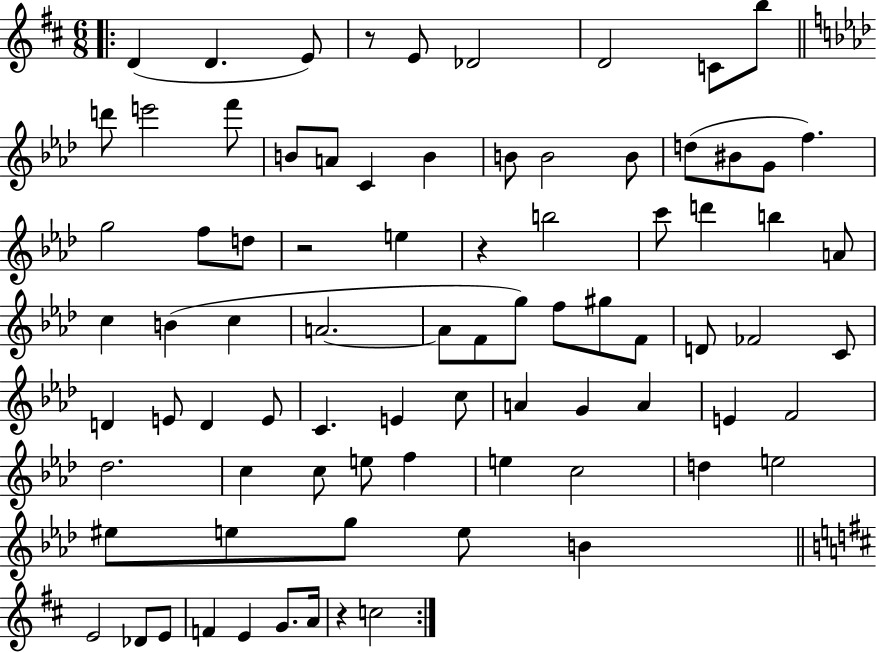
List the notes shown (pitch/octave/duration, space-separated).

D4/q D4/q. E4/e R/e E4/e Db4/h D4/h C4/e B5/e D6/e E6/h F6/e B4/e A4/e C4/q B4/q B4/e B4/h B4/e D5/e B#4/e G4/e F5/q. G5/h F5/e D5/e R/h E5/q R/q B5/h C6/e D6/q B5/q A4/e C5/q B4/q C5/q A4/h. A4/e F4/e G5/e F5/e G#5/e F4/e D4/e Fb4/h C4/e D4/q E4/e D4/q E4/e C4/q. E4/q C5/e A4/q G4/q A4/q E4/q F4/h Db5/h. C5/q C5/e E5/e F5/q E5/q C5/h D5/q E5/h E#5/e E5/e G5/e E5/e B4/q E4/h Db4/e E4/e F4/q E4/q G4/e. A4/s R/q C5/h